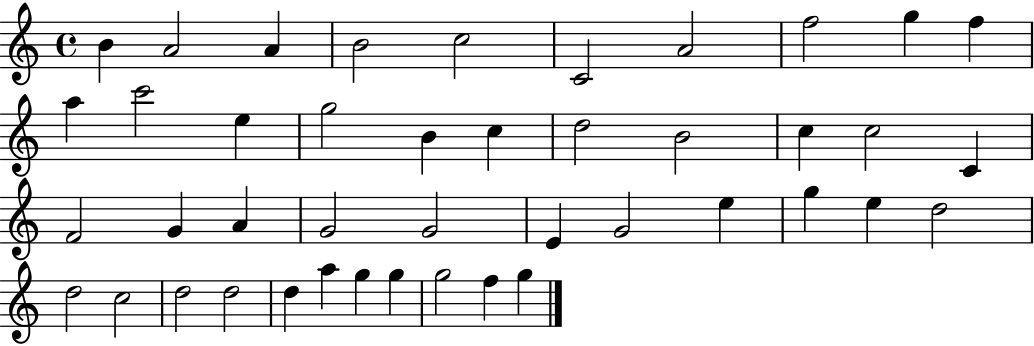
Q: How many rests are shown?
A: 0